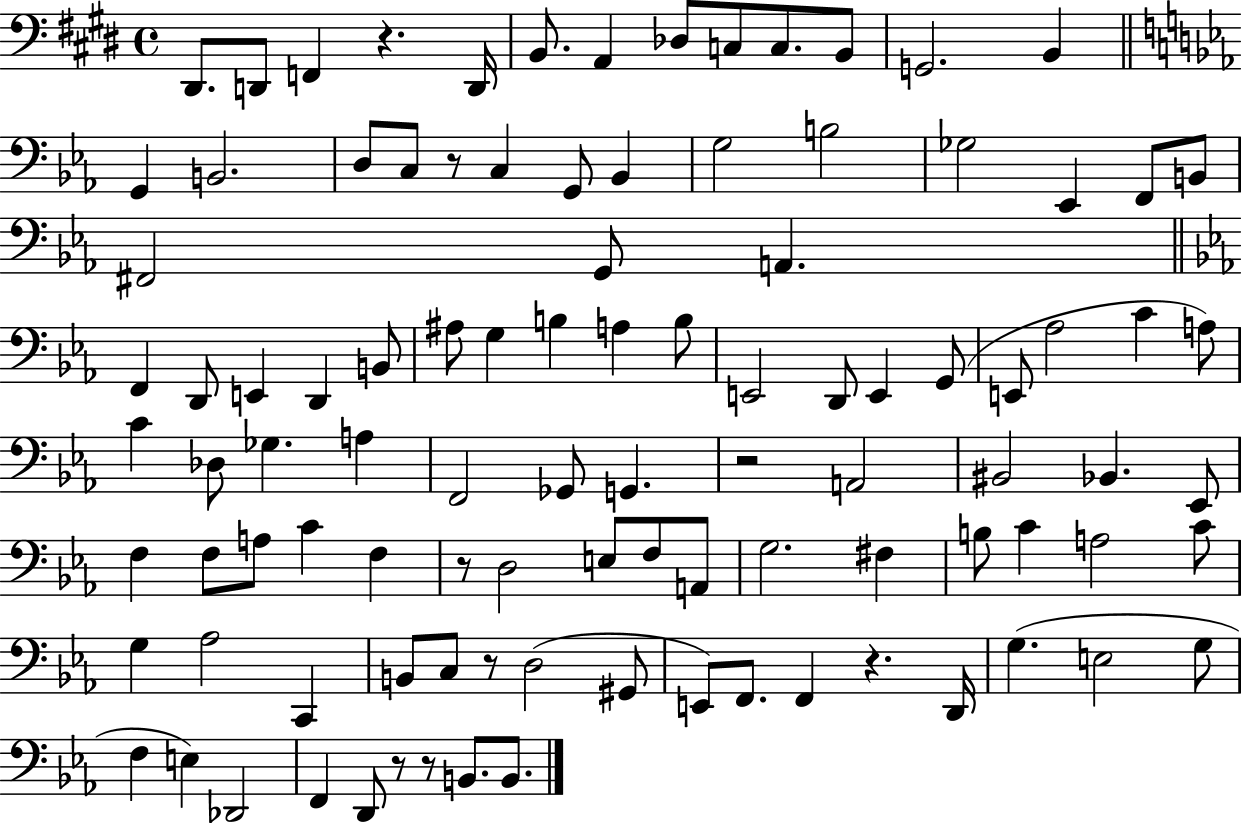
{
  \clef bass
  \time 4/4
  \defaultTimeSignature
  \key e \major
  dis,8. d,8 f,4 r4. d,16 | b,8. a,4 des8 c8 c8. b,8 | g,2. b,4 | \bar "||" \break \key ees \major g,4 b,2. | d8 c8 r8 c4 g,8 bes,4 | g2 b2 | ges2 ees,4 f,8 b,8 | \break fis,2 g,8 a,4. | \bar "||" \break \key c \minor f,4 d,8 e,4 d,4 b,8 | ais8 g4 b4 a4 b8 | e,2 d,8 e,4 g,8( | e,8 aes2 c'4 a8) | \break c'4 des8 ges4. a4 | f,2 ges,8 g,4. | r2 a,2 | bis,2 bes,4. ees,8 | \break f4 f8 a8 c'4 f4 | r8 d2 e8 f8 a,8 | g2. fis4 | b8 c'4 a2 c'8 | \break g4 aes2 c,4 | b,8 c8 r8 d2( gis,8 | e,8) f,8. f,4 r4. d,16 | g4.( e2 g8 | \break f4 e4) des,2 | f,4 d,8 r8 r8 b,8. b,8. | \bar "|."
}